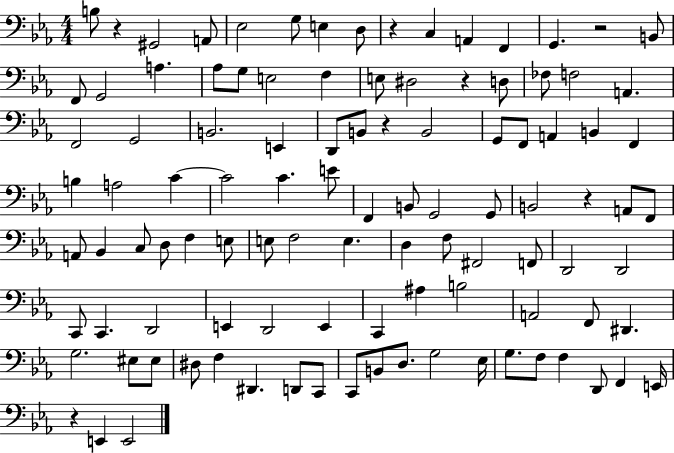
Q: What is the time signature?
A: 4/4